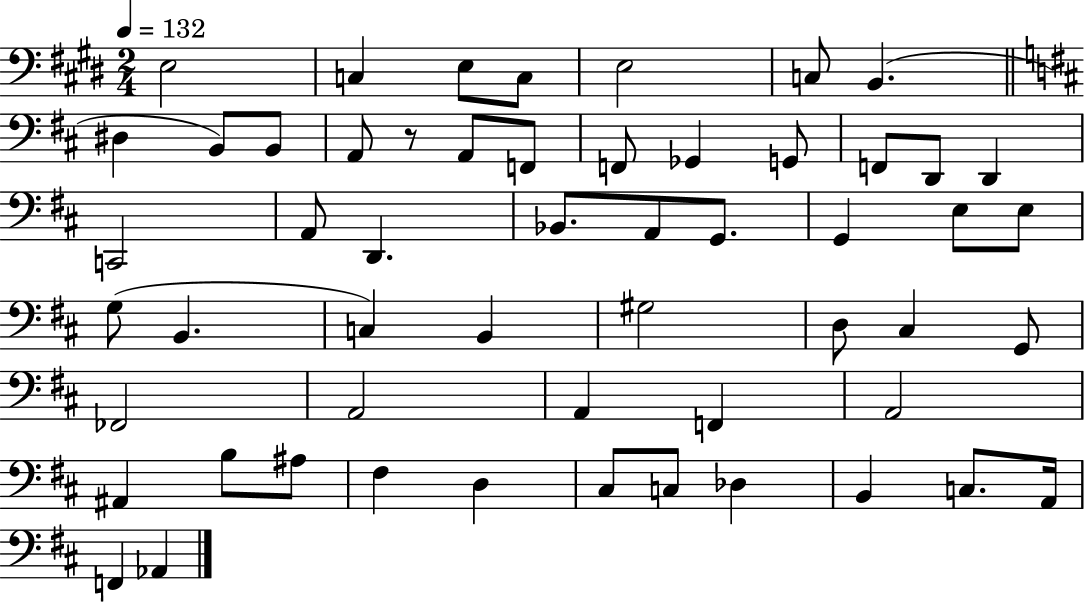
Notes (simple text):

E3/h C3/q E3/e C3/e E3/h C3/e B2/q. D#3/q B2/e B2/e A2/e R/e A2/e F2/e F2/e Gb2/q G2/e F2/e D2/e D2/q C2/h A2/e D2/q. Bb2/e. A2/e G2/e. G2/q E3/e E3/e G3/e B2/q. C3/q B2/q G#3/h D3/e C#3/q G2/e Fb2/h A2/h A2/q F2/q A2/h A#2/q B3/e A#3/e F#3/q D3/q C#3/e C3/e Db3/q B2/q C3/e. A2/s F2/q Ab2/q